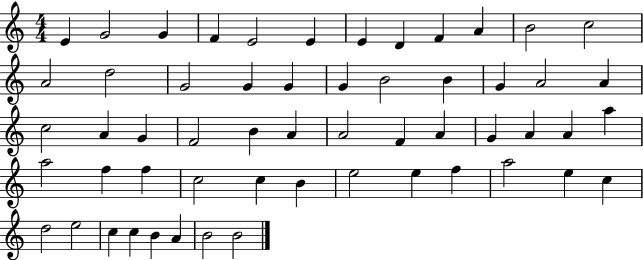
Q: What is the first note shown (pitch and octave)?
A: E4